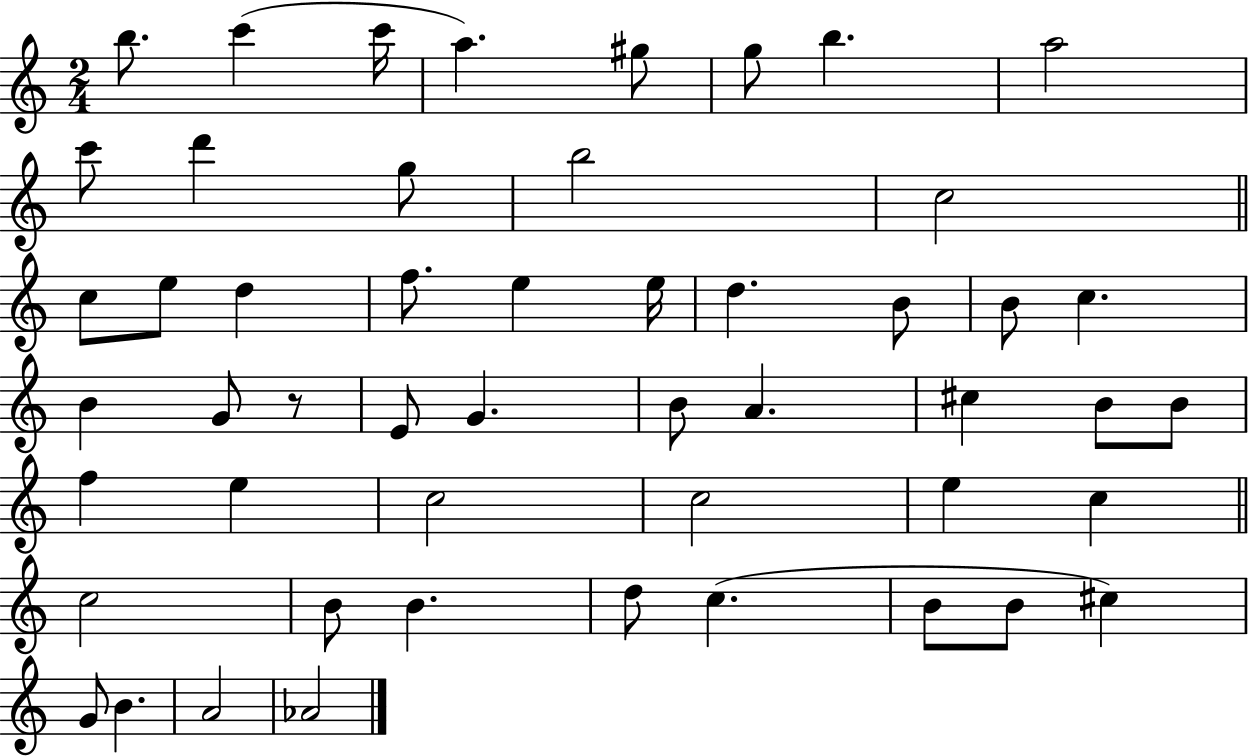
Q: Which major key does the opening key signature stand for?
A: C major